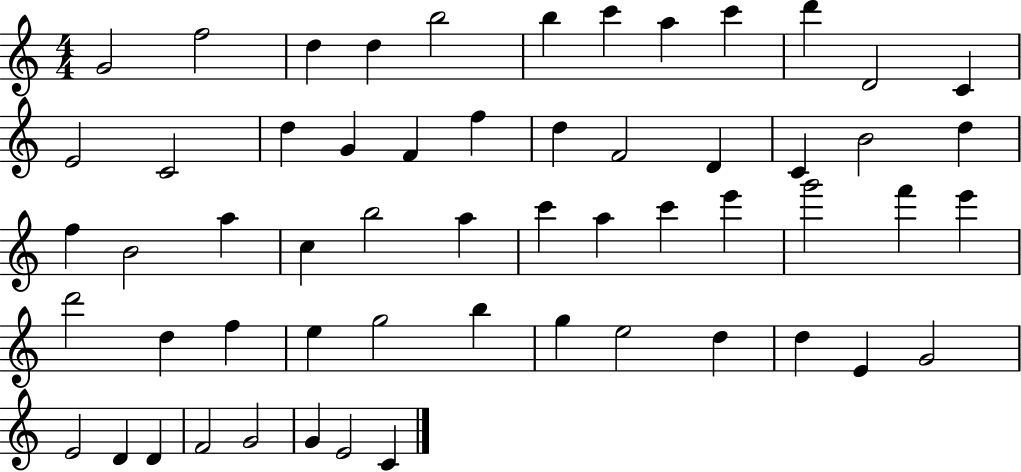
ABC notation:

X:1
T:
M:4/4
L:1/8
K:C
G4 f4 | d2 d2 b4 | b2 c'2 a2 c'2 | d'2 D4 C2 |
E4 C4 | d2 G2 F2 f2 | d2 F4 D2 | C2 B4 d2 |
f2 B4 a2 | c2 b4 a2 | c'2 a2 c'2 e'2 | g'4 f'2 e'2 |
d'4 d2 f2 | e2 g4 b2 | g2 e4 d2 | d2 E2 G4 |
E4 D2 D2 | F4 G4 | G2 E4 C2 |]